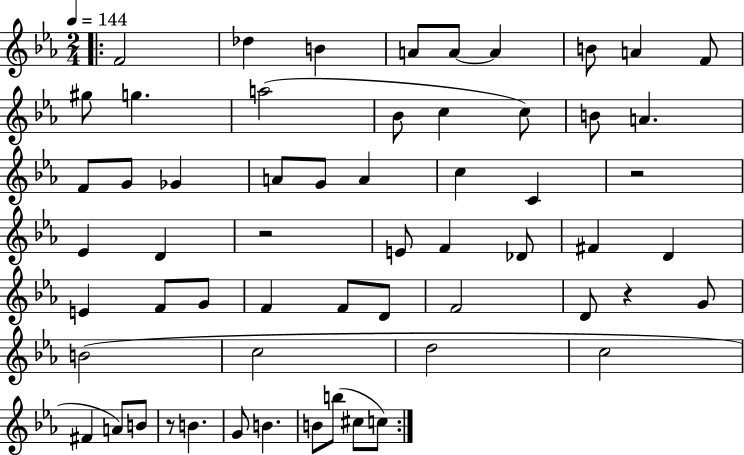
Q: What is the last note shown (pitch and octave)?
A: C5